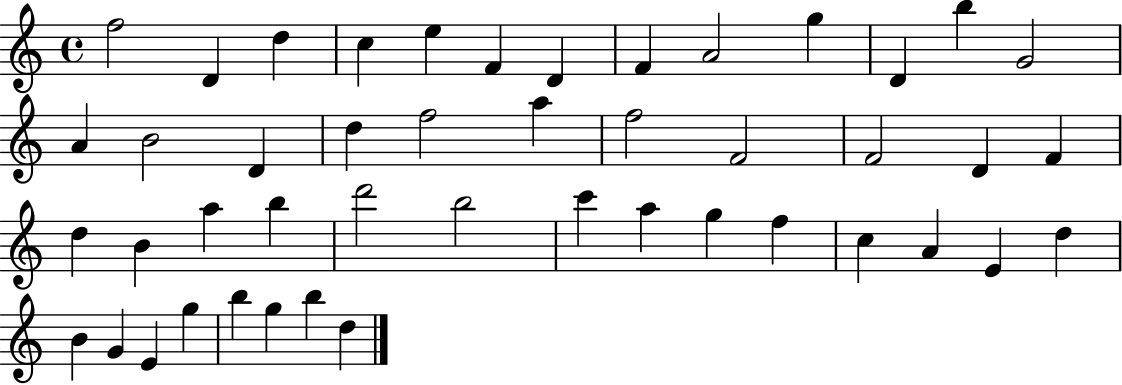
X:1
T:
M:C
L:1/8
K:C
f4 D2 d2 | c2 e2 F2 D2 | F2 A4 g2 | D2 b2 G4 |
A2 B4 D2 | d2 f4 a2 | f4 F4 | F4 D2 F2 |
d2 B2 a2 b2 | d'4 b4 | c'2 a2 g2 f2 | c2 A2 E2 d2 |
B2 G2 E2 g2 | b2 g2 b2 d2 |]